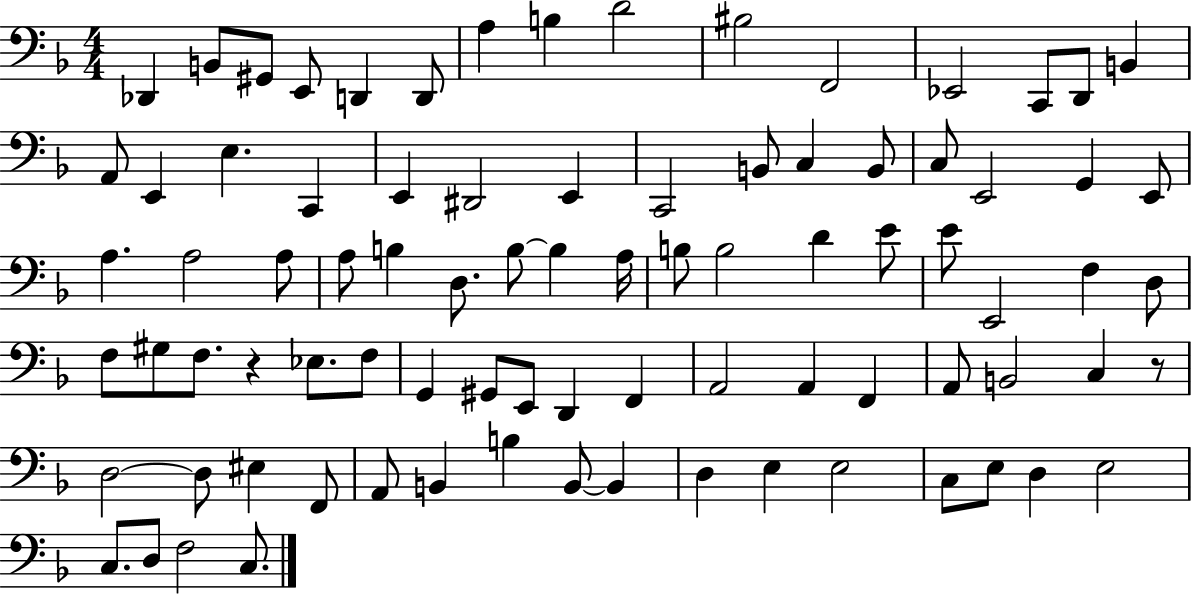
{
  \clef bass
  \numericTimeSignature
  \time 4/4
  \key f \major
  des,4 b,8 gis,8 e,8 d,4 d,8 | a4 b4 d'2 | bis2 f,2 | ees,2 c,8 d,8 b,4 | \break a,8 e,4 e4. c,4 | e,4 dis,2 e,4 | c,2 b,8 c4 b,8 | c8 e,2 g,4 e,8 | \break a4. a2 a8 | a8 b4 d8. b8~ b4 a16 | b8 b2 d'4 e'8 | e'8 e,2 f4 d8 | \break f8 gis8 f8. r4 ees8. f8 | g,4 gis,8 e,8 d,4 f,4 | a,2 a,4 f,4 | a,8 b,2 c4 r8 | \break d2~ d8 eis4 f,8 | a,8 b,4 b4 b,8~ b,4 | d4 e4 e2 | c8 e8 d4 e2 | \break c8. d8 f2 c8. | \bar "|."
}